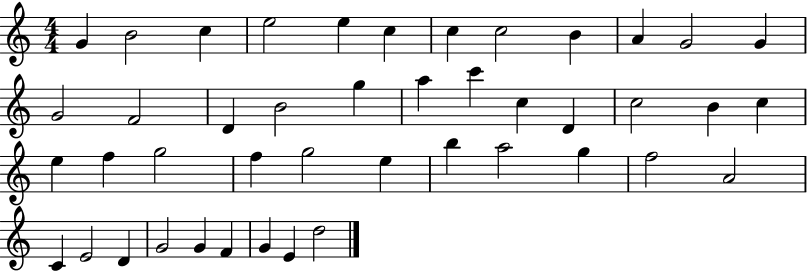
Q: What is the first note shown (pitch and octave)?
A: G4